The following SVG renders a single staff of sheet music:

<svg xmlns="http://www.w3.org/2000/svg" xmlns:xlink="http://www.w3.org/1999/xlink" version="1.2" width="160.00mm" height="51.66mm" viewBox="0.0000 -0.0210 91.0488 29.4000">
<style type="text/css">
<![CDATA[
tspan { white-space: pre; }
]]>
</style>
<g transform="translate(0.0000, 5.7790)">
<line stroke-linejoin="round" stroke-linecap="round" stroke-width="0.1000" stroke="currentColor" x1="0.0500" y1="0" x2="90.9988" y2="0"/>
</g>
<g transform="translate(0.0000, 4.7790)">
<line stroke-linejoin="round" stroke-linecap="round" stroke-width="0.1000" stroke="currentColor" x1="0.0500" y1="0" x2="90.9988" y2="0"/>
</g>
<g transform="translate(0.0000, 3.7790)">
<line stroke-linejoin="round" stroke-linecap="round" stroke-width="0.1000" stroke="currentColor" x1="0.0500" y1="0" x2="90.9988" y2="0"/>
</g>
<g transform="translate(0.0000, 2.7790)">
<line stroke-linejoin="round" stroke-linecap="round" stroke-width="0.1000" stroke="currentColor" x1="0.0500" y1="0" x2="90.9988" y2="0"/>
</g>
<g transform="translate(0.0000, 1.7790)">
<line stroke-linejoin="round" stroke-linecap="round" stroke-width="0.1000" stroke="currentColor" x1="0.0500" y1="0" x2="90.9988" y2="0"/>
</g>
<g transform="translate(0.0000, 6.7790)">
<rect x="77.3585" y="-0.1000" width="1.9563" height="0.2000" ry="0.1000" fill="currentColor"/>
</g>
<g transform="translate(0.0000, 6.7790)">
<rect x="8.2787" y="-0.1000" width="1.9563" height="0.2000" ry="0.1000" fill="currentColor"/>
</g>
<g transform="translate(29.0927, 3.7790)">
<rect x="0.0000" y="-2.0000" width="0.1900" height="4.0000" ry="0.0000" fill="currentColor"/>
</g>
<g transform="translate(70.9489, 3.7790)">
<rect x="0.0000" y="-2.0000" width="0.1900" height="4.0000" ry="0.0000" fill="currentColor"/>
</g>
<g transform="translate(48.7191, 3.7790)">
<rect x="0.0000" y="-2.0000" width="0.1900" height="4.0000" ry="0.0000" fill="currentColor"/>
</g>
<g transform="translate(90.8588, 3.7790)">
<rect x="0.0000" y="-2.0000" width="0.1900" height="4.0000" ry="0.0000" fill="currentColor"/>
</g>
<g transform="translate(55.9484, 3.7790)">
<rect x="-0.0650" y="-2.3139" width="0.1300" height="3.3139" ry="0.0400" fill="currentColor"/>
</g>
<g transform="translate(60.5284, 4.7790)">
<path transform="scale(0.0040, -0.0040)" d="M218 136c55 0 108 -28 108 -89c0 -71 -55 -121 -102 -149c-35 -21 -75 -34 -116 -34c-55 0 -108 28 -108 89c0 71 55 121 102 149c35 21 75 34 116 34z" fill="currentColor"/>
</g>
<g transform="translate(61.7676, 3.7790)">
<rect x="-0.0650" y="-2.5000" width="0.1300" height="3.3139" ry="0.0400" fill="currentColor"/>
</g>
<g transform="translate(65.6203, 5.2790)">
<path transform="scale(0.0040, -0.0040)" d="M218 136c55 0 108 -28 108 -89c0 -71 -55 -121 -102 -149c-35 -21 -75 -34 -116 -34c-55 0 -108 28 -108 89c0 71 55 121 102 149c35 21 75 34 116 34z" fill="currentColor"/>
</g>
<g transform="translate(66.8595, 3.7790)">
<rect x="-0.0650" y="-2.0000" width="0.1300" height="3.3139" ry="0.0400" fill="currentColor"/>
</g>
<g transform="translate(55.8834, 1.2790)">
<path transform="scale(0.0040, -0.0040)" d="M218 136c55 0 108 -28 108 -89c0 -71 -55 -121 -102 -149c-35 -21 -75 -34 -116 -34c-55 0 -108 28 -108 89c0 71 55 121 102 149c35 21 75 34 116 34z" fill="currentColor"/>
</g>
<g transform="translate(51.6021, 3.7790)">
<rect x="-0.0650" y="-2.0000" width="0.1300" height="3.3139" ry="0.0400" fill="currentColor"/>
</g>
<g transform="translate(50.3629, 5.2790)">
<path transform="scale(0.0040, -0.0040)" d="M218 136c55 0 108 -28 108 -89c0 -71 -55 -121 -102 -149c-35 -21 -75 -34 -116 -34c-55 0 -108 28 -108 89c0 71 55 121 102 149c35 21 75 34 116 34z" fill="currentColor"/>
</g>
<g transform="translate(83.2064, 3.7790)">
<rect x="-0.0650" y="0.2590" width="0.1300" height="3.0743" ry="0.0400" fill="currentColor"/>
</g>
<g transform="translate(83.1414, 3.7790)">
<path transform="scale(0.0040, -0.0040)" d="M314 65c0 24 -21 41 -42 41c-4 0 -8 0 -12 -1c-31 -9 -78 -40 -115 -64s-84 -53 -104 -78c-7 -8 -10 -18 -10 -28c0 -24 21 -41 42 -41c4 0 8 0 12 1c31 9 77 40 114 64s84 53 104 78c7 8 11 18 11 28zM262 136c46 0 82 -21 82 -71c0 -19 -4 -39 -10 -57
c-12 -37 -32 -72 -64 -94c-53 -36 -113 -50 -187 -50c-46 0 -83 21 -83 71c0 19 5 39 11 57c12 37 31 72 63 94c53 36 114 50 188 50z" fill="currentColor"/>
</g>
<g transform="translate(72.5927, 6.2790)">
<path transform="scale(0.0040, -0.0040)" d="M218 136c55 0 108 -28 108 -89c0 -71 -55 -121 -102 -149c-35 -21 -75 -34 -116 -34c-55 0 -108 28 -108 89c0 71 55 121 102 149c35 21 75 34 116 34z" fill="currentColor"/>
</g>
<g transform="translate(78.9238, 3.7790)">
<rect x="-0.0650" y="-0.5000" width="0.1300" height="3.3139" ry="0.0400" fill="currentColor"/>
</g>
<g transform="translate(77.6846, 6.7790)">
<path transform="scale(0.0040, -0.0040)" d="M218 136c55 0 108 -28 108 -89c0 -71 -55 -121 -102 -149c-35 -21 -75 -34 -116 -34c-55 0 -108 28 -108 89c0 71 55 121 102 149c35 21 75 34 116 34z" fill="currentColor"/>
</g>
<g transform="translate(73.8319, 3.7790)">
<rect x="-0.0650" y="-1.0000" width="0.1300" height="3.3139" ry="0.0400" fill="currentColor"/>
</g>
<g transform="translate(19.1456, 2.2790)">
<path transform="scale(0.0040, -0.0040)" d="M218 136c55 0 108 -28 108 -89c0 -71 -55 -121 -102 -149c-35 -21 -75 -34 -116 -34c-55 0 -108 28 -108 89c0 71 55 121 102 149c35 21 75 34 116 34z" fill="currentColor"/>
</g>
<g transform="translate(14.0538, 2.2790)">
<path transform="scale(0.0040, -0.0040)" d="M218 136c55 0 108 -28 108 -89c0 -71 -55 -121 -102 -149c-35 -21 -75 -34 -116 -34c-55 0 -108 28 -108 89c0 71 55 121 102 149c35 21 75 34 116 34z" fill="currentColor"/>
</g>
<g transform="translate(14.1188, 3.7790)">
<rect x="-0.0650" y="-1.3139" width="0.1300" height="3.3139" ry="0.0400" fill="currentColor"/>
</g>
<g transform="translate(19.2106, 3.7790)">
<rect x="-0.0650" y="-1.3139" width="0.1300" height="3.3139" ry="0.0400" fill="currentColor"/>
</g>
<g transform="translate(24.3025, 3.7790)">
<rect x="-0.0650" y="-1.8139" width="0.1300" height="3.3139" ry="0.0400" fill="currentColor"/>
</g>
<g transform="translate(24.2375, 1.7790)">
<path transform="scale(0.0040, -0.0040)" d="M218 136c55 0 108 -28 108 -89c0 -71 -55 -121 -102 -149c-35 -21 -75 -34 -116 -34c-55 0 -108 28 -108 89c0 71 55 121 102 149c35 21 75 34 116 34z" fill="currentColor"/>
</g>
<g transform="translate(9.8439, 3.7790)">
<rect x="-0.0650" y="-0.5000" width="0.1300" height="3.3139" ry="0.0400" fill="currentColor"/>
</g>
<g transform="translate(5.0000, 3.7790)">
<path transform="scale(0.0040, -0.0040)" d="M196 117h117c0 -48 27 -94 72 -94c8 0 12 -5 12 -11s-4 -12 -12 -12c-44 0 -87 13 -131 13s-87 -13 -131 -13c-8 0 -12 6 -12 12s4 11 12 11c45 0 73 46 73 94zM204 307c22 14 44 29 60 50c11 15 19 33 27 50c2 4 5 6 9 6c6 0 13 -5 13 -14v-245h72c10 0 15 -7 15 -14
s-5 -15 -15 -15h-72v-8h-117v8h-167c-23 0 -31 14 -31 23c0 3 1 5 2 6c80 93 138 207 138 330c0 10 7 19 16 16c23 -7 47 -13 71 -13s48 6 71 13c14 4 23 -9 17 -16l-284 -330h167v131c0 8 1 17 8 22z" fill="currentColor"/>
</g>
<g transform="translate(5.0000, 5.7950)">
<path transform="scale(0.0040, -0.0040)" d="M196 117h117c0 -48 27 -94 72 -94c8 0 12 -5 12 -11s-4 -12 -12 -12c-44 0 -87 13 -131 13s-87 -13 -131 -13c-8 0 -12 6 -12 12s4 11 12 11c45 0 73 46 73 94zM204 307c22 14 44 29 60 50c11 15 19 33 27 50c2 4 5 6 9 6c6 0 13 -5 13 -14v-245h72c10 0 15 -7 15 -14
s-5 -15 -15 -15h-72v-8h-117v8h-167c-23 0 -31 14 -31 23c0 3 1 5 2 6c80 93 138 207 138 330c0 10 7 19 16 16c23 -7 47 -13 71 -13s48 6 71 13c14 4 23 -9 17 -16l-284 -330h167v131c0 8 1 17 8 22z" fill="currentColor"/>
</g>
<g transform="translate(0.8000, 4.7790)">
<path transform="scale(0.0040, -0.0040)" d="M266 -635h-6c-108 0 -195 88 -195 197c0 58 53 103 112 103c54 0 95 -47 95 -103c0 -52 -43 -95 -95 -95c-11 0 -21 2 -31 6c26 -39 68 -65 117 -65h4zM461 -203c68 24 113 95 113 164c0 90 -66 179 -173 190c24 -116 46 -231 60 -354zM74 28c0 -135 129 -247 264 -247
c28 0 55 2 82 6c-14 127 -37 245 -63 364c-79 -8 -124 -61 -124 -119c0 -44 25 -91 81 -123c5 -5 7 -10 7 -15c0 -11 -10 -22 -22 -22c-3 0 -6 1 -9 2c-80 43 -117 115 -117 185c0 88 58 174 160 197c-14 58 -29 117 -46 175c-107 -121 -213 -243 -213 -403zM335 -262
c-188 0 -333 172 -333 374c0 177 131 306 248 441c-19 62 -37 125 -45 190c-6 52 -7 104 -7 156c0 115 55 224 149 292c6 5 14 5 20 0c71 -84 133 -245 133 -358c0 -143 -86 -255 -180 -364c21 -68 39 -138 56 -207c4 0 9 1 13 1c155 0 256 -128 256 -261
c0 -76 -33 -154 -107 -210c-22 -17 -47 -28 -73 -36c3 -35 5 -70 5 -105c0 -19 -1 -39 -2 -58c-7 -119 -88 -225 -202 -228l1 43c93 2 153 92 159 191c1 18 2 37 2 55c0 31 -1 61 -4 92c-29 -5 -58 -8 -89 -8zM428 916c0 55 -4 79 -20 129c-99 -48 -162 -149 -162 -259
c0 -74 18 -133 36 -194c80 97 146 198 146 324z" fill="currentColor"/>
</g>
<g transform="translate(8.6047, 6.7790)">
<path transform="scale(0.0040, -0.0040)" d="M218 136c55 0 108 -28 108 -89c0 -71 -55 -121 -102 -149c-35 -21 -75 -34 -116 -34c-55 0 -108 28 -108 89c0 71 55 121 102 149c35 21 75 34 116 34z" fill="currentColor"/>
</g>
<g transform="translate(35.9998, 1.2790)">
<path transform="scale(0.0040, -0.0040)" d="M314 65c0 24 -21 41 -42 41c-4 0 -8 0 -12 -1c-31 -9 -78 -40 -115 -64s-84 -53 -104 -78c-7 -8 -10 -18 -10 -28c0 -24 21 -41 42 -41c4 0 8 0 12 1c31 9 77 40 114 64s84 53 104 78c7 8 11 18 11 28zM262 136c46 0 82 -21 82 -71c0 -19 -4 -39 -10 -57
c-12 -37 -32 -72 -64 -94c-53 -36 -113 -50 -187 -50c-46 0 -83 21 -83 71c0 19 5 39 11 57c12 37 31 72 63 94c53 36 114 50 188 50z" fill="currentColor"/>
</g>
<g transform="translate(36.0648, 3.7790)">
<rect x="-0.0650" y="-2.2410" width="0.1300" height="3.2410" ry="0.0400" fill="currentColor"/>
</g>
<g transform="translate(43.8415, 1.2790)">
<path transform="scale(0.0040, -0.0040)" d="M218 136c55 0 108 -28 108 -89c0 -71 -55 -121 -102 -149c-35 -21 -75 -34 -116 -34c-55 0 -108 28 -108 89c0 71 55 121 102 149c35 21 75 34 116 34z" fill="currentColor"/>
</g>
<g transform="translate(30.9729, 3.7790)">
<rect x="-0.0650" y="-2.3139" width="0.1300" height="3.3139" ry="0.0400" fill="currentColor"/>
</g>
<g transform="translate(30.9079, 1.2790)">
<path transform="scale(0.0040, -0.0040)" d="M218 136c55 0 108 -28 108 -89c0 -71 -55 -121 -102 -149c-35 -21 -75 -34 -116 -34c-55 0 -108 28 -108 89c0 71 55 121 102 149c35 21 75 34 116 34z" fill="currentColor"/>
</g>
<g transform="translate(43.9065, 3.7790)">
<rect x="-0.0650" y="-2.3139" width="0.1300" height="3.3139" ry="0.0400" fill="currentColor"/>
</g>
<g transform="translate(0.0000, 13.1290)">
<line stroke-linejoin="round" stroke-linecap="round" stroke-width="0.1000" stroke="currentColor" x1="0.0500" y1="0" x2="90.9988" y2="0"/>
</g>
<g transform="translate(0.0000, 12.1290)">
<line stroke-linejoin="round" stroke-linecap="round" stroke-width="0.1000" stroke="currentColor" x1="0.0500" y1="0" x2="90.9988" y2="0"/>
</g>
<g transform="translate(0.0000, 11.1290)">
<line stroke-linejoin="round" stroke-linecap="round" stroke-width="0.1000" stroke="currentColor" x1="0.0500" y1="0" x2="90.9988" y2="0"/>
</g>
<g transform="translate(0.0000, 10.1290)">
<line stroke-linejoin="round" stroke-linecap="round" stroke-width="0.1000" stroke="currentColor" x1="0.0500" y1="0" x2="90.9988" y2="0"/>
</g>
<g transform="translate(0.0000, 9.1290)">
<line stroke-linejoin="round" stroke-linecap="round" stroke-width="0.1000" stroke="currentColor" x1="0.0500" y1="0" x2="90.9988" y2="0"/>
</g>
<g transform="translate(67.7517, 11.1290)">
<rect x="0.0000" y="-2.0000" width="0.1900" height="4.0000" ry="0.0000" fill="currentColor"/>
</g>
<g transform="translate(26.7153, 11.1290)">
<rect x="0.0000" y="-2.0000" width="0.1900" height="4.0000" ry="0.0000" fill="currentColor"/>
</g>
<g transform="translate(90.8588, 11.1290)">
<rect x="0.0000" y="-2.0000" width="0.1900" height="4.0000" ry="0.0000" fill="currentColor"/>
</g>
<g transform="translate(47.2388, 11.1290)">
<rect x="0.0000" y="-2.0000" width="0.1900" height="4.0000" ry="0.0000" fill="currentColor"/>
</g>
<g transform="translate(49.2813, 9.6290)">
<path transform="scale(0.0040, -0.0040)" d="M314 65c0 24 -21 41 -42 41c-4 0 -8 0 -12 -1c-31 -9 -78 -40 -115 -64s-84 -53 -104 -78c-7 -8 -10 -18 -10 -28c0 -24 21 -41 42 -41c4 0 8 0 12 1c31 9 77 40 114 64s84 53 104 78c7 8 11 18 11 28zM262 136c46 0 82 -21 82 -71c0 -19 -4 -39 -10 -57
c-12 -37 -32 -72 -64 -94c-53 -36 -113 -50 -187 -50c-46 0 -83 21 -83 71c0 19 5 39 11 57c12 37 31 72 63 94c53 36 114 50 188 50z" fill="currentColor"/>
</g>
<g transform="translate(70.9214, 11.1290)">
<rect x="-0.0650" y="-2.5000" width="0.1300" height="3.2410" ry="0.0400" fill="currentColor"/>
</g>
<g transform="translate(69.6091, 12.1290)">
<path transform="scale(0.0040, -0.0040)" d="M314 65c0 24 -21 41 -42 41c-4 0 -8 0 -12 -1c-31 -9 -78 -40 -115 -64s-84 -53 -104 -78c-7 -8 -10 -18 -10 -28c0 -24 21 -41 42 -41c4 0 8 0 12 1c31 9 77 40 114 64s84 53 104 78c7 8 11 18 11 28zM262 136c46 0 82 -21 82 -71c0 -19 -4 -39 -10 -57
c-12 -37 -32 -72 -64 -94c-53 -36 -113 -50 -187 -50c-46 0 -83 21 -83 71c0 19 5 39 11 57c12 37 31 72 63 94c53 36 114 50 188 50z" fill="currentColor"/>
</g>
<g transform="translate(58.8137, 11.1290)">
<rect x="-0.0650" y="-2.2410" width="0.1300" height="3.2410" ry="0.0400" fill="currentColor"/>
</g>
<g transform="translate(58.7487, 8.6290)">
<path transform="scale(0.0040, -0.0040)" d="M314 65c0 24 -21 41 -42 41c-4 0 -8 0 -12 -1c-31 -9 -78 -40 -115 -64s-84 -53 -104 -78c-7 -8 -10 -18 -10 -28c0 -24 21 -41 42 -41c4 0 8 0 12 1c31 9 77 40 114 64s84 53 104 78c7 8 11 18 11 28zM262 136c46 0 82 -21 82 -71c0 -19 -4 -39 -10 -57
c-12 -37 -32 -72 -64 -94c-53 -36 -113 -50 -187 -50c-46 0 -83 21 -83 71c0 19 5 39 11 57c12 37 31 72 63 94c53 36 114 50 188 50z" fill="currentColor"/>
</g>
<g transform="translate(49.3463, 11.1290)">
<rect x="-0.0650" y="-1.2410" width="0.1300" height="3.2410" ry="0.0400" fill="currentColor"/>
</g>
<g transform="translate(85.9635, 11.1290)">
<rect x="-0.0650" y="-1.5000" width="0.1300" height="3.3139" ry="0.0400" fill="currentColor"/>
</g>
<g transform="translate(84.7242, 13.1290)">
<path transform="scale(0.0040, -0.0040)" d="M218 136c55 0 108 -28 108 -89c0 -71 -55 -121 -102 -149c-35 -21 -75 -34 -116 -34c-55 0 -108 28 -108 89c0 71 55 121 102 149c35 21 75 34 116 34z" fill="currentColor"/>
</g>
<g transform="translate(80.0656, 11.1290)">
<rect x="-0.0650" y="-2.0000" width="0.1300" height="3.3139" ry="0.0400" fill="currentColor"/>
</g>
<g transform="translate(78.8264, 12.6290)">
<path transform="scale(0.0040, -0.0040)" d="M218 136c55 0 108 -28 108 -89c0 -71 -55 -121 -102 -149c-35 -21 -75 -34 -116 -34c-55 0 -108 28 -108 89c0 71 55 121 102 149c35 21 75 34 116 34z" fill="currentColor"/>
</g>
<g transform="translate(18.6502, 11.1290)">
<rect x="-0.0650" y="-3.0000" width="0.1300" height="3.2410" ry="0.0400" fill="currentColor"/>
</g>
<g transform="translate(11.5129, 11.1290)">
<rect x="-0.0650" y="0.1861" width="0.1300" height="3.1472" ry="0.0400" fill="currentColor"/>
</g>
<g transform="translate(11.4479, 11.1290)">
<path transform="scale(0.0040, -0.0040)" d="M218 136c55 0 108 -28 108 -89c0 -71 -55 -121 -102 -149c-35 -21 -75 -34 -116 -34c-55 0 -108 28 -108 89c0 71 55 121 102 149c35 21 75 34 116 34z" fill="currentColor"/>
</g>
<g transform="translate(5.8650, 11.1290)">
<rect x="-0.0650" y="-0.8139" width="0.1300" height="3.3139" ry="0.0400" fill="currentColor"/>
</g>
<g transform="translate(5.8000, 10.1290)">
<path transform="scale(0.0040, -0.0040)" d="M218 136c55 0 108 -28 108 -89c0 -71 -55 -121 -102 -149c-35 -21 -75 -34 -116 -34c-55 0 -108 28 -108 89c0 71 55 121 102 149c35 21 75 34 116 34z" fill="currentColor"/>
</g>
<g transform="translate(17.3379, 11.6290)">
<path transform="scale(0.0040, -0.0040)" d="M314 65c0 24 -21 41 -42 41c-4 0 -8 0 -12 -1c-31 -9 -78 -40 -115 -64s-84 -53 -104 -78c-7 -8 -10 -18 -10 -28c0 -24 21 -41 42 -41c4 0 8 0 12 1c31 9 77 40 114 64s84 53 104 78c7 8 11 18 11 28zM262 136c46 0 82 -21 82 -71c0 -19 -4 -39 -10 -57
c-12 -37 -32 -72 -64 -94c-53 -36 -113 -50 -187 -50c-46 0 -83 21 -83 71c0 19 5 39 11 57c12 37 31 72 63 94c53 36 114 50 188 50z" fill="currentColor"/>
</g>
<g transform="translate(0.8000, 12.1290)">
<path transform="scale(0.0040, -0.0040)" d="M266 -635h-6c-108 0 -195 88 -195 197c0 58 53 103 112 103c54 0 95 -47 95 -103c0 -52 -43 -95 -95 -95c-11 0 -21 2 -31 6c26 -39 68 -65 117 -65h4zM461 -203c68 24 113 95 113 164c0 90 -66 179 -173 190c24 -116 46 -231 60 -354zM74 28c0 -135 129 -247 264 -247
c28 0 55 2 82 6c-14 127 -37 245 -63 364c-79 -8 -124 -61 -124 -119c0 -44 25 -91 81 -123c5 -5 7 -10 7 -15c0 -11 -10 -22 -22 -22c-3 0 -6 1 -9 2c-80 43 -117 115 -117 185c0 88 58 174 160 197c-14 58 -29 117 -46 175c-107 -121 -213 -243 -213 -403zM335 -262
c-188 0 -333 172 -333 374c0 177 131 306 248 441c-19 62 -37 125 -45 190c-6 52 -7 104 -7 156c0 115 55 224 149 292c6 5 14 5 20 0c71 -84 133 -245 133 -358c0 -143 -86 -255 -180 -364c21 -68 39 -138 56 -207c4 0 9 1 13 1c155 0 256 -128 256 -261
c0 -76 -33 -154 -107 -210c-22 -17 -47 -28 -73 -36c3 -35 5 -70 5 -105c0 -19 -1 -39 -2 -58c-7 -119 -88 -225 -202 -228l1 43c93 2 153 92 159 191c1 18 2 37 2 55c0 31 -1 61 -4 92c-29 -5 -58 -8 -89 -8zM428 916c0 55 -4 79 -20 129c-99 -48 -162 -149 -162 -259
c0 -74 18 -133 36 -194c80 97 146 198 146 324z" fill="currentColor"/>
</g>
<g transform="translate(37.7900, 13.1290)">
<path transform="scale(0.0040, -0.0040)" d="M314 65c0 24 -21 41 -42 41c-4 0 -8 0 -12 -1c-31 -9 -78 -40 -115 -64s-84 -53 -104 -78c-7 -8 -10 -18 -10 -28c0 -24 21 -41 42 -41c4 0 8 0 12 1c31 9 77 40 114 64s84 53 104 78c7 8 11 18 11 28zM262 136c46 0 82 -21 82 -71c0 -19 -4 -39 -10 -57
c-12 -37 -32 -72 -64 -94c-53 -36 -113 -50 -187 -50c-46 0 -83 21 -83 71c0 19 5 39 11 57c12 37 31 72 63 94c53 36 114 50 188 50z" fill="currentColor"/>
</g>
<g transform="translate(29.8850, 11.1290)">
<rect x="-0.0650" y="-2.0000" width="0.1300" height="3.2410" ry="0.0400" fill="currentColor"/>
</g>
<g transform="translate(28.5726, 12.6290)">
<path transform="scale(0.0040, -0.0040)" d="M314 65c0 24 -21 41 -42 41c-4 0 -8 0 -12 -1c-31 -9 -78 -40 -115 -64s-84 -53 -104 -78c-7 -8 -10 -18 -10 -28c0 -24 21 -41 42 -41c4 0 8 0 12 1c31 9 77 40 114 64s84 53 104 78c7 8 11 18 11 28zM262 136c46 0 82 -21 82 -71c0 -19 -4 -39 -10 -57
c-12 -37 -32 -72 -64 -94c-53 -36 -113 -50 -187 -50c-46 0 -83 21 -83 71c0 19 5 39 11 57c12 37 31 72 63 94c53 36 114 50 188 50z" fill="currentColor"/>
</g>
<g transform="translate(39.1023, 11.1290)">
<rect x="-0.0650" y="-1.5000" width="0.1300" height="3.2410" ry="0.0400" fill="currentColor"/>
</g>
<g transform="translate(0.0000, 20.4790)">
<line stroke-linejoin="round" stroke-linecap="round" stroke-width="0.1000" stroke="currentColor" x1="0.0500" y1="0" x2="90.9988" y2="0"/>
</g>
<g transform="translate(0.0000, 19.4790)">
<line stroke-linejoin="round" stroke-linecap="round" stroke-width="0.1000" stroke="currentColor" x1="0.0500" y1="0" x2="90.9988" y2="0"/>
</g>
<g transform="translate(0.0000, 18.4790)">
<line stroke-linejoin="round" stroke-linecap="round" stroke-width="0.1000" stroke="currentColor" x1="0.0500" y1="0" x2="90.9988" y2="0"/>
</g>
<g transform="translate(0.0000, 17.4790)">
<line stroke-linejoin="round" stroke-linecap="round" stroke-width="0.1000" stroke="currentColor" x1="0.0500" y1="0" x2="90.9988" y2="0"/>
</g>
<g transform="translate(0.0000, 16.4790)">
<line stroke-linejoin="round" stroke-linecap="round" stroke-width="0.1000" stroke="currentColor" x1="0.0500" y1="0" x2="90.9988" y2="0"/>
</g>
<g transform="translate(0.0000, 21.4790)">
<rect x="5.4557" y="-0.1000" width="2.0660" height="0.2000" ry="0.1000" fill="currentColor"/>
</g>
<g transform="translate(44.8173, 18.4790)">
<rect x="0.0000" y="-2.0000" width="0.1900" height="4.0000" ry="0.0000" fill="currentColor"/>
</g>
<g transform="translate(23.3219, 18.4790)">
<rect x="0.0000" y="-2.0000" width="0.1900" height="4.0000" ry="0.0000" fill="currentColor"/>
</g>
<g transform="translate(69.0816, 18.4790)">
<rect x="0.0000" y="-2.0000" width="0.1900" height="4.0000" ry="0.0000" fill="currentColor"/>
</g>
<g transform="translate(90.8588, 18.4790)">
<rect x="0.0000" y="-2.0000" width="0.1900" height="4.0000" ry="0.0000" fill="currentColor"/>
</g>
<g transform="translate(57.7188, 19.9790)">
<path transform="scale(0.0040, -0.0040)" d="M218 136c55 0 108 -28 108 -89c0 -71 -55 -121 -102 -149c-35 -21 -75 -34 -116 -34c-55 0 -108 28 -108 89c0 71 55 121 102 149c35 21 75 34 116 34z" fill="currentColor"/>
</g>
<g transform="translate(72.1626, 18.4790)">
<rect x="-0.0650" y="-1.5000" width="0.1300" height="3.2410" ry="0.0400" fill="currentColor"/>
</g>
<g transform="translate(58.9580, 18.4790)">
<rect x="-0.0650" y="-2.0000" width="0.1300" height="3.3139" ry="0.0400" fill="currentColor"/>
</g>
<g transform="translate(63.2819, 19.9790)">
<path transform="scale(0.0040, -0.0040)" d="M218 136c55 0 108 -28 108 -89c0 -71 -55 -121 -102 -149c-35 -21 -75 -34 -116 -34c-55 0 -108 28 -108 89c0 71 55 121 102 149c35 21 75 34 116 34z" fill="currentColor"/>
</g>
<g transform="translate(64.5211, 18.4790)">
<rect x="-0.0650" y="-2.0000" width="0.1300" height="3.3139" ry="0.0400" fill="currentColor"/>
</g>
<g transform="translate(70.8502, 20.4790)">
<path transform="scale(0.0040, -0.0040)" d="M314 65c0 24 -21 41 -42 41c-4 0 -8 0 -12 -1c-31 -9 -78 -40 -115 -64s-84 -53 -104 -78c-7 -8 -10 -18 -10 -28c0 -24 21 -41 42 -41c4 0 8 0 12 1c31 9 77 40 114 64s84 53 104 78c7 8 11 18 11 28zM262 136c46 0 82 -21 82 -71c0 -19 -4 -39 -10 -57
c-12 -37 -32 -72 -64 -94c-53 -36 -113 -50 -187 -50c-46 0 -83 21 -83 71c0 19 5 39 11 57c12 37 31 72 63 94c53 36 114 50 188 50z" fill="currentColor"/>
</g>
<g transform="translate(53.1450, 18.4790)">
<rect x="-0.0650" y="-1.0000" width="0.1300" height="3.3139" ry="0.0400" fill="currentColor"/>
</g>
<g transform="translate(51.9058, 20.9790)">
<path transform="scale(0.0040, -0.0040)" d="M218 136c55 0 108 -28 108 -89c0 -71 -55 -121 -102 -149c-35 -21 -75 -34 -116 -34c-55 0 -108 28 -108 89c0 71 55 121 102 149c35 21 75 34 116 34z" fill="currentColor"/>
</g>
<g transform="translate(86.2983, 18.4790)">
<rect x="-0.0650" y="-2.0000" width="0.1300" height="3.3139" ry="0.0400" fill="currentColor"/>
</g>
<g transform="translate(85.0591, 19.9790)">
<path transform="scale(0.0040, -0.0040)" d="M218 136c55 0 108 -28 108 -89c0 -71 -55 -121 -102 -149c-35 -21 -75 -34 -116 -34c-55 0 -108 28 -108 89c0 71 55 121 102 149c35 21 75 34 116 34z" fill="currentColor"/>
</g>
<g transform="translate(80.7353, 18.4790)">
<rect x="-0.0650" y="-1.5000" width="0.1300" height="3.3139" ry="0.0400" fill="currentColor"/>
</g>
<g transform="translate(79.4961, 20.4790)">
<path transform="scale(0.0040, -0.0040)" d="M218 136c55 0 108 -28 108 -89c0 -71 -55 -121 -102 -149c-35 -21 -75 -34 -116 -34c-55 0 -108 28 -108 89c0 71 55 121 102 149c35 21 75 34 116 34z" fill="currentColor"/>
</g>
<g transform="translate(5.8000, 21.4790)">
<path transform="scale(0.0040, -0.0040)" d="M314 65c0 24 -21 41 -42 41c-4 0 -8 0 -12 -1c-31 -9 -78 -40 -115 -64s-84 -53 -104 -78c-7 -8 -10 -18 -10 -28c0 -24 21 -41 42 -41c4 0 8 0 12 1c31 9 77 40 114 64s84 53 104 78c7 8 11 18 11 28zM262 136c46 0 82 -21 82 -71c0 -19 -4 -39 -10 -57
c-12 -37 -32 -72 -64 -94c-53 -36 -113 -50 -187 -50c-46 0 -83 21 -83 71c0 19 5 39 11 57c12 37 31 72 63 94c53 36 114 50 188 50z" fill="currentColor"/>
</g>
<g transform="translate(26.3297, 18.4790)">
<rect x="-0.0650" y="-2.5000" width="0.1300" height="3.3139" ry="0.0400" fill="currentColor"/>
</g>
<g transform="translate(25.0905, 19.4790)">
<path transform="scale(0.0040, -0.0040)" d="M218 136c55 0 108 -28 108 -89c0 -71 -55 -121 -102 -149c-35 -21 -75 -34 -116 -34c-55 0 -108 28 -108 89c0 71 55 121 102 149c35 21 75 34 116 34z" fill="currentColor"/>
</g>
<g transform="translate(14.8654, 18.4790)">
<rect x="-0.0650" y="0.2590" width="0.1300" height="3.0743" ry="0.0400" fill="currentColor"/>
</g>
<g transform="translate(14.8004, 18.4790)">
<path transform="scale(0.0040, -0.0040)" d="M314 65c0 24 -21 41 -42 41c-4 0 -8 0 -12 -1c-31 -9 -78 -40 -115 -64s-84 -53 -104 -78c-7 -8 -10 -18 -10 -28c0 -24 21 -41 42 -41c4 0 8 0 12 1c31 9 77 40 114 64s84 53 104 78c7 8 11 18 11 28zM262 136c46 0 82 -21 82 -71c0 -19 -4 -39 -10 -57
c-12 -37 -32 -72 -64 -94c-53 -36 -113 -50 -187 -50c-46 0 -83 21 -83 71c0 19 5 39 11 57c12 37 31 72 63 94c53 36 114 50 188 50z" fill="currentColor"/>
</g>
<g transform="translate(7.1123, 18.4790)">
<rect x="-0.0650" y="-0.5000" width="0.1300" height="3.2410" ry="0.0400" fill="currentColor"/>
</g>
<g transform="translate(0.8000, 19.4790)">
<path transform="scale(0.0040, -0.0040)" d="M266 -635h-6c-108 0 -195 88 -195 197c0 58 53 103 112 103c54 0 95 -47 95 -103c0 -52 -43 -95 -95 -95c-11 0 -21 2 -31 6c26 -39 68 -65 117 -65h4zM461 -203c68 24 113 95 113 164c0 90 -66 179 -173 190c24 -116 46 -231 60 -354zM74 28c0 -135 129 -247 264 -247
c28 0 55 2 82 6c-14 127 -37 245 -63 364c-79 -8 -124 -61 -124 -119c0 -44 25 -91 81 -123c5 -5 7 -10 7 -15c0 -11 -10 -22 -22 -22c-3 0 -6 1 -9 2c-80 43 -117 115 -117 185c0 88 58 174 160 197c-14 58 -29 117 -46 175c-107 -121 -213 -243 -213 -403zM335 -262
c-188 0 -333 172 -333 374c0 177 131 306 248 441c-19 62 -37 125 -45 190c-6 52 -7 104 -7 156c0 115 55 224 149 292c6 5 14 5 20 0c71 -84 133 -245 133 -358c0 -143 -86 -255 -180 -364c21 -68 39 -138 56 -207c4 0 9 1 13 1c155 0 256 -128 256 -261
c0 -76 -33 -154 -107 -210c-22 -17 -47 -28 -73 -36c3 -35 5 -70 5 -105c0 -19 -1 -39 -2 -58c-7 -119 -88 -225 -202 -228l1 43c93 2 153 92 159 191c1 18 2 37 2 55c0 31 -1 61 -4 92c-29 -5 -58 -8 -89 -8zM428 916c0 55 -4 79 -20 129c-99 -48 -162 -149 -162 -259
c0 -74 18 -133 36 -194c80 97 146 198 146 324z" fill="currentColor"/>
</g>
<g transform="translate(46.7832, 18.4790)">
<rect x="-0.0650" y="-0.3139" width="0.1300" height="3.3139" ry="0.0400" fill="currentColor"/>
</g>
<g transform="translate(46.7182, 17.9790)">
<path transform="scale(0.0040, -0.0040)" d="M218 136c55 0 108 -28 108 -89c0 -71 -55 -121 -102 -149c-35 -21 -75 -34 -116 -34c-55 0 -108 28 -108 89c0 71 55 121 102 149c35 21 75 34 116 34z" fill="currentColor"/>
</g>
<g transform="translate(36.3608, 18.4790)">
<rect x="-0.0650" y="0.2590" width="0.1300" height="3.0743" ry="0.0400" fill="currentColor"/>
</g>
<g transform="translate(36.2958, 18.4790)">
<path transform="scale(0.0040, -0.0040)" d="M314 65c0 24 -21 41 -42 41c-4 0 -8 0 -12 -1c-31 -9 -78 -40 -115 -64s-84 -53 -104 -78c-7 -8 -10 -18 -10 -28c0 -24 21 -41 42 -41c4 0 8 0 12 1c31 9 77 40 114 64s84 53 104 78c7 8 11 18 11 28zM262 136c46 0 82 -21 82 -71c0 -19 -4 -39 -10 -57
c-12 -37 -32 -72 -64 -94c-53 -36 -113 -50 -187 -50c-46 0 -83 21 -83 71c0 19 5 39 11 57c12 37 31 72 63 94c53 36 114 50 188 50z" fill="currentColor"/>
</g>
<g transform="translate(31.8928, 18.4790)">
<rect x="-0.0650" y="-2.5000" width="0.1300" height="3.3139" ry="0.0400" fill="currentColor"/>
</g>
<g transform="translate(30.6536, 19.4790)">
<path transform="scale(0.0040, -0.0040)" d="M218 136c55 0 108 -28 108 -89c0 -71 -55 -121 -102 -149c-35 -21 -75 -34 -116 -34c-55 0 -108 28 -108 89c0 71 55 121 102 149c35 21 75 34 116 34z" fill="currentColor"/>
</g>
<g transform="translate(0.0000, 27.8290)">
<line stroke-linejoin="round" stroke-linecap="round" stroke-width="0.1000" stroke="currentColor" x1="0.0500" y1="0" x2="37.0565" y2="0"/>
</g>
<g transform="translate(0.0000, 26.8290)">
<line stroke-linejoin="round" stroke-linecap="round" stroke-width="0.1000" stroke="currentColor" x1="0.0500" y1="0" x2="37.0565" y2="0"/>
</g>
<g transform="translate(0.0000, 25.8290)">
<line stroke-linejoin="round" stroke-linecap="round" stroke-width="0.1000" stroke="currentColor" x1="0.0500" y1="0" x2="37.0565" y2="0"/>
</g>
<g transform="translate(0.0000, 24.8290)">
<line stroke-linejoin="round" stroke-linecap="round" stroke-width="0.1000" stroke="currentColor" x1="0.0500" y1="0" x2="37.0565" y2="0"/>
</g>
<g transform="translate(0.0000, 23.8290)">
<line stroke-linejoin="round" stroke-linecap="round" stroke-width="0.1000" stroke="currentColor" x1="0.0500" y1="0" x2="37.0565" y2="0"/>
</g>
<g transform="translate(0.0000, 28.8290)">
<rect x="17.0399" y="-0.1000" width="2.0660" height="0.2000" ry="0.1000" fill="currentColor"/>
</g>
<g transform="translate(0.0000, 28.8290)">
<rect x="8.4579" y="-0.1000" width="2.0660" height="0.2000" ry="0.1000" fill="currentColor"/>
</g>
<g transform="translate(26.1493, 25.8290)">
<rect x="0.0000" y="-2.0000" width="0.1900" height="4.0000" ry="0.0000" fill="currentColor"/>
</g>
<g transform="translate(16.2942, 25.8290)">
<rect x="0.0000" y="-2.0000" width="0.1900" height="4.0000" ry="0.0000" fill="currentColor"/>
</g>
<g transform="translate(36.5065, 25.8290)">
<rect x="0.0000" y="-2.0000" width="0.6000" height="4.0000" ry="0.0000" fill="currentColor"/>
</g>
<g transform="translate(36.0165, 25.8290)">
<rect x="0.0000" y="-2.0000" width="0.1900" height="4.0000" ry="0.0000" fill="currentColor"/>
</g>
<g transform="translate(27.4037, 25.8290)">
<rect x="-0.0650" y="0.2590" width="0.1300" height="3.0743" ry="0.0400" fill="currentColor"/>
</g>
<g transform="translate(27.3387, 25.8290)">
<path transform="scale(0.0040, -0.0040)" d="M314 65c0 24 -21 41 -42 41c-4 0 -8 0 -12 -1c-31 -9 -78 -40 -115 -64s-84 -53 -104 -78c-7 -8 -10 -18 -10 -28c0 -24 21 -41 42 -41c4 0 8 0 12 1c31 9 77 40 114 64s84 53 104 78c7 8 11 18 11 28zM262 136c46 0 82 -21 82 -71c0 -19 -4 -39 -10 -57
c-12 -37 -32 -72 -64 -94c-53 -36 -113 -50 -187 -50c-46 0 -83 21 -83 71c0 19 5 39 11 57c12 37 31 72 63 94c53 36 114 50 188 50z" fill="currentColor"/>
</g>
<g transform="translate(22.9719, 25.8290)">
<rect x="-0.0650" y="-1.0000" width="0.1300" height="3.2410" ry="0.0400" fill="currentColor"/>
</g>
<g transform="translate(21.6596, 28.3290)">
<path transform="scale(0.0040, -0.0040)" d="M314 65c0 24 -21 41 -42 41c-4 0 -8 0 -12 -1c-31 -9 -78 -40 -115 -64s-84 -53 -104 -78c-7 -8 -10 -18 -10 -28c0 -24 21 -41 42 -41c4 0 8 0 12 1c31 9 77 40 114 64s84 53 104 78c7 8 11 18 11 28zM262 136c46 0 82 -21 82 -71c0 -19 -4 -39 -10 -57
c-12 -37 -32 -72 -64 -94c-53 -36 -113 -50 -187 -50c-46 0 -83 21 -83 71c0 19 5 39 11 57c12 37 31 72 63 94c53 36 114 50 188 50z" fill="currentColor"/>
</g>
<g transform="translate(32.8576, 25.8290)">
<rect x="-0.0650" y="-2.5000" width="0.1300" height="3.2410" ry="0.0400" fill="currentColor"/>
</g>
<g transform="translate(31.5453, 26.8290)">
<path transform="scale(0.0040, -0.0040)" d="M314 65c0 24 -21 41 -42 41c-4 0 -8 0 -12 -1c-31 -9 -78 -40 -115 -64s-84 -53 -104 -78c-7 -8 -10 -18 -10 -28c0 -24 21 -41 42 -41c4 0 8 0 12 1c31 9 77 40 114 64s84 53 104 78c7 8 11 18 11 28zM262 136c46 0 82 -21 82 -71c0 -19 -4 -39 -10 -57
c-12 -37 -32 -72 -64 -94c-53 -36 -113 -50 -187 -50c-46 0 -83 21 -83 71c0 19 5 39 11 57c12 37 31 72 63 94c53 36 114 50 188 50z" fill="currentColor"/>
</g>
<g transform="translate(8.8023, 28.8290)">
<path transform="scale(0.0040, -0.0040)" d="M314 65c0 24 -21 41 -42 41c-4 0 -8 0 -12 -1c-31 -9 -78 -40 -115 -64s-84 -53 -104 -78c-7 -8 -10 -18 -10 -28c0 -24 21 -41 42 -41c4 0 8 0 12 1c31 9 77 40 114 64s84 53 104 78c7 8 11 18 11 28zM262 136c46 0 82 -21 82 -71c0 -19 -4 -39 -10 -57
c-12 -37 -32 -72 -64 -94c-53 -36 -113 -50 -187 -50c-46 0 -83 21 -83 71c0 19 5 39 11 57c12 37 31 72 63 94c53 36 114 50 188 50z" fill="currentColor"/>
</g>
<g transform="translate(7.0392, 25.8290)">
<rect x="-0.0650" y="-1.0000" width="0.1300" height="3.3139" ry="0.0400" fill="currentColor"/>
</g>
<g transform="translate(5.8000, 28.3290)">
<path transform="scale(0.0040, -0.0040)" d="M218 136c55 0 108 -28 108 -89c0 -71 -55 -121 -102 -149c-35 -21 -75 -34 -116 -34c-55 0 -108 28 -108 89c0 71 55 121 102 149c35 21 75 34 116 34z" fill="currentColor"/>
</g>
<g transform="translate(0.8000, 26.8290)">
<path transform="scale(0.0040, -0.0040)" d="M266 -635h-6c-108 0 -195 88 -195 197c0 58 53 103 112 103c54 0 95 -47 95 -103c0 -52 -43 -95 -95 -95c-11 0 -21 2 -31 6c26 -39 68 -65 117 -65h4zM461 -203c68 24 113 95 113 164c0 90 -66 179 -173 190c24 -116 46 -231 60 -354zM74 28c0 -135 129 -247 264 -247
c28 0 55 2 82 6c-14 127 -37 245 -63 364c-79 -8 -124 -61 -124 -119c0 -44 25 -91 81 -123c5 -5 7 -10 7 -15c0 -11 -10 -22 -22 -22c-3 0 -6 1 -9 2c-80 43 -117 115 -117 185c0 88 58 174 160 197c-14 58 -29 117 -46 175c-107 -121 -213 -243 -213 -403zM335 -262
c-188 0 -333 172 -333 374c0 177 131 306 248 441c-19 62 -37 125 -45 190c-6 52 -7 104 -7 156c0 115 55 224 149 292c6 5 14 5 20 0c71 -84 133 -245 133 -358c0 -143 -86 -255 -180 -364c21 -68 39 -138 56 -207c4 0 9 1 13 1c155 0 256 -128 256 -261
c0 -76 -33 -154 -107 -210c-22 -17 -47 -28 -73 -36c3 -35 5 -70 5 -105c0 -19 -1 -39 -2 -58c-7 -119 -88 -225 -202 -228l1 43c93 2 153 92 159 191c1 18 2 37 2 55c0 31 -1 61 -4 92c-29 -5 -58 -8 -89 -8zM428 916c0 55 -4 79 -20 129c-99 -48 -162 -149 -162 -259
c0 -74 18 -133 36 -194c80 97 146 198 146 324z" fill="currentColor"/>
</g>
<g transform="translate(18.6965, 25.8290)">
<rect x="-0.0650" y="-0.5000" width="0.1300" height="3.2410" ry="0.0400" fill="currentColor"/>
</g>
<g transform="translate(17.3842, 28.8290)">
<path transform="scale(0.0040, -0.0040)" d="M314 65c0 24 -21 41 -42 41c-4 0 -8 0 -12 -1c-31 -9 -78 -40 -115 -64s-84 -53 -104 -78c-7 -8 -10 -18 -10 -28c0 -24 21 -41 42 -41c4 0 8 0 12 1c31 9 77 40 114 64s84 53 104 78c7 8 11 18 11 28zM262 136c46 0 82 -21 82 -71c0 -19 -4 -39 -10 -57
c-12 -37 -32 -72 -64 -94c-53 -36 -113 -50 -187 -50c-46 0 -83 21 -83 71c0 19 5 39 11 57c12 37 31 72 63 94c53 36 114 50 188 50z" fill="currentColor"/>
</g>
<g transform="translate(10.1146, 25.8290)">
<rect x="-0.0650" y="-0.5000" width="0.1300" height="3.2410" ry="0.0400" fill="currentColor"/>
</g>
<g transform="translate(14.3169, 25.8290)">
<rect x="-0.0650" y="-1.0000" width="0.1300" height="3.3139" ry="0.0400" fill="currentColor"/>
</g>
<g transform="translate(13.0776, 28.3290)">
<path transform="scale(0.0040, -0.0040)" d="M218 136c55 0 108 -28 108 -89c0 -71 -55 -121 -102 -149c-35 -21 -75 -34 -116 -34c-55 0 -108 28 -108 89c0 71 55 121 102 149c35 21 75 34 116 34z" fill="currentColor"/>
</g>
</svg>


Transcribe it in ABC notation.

X:1
T:
M:4/4
L:1/8
K:C
C2 e2 e2 f2 | g2 g4 g2 | F2 g2 G2 F2 | D2 C2 B4 |
d2 B2 A4 | F4 E4 | e4 g4 | G4 F2 E2 |
C4 B4 | G2 G2 B4 | c2 D2 F2 F2 | E4 E2 F2 |
D2 C4 D2 | C4 D4 | B4 G4 |]